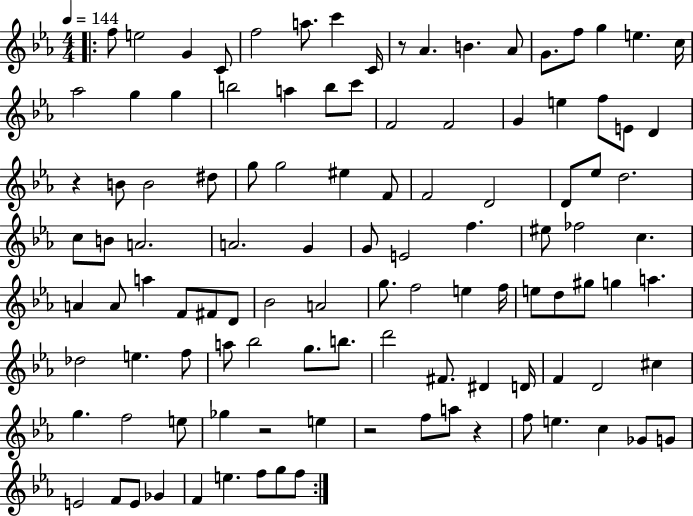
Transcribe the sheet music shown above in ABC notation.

X:1
T:
M:4/4
L:1/8
Q:1/4=144
K:Eb
|: f =e4 G2 C | f4 =a3/2 c'2 C/2 | z A3 =B3 A | G3/2 f g2 =e3 c/2 |
a4 g2 g2 | =b4 =a2 =b c' | F4 F4 | G2 =e2 f =E D2 |
z2 =B =B4 ^d | g g4 ^e2 F | F4 D4 | D e d6 |
c =B =A6 | =A6 G2 | G =E4 f3 | ^e _f4 c3 |
=A2 =A =a2 F ^F D | B4 =A4 | g3/2 f4 =e2 f/2 | =e d ^g =g2 =a3 |
_d4 =e3 f | =a b4 g3/2 =b3/2 | d'4 ^F3/2 ^D2 =D/2 | F2 D4 ^c2 |
g3 f4 =e | _g2 z4 =e2 | z4 f =a z2 | f =e3 c2 _G =G |
=E4 F =E _G2 | F2 =e3 f g f :|